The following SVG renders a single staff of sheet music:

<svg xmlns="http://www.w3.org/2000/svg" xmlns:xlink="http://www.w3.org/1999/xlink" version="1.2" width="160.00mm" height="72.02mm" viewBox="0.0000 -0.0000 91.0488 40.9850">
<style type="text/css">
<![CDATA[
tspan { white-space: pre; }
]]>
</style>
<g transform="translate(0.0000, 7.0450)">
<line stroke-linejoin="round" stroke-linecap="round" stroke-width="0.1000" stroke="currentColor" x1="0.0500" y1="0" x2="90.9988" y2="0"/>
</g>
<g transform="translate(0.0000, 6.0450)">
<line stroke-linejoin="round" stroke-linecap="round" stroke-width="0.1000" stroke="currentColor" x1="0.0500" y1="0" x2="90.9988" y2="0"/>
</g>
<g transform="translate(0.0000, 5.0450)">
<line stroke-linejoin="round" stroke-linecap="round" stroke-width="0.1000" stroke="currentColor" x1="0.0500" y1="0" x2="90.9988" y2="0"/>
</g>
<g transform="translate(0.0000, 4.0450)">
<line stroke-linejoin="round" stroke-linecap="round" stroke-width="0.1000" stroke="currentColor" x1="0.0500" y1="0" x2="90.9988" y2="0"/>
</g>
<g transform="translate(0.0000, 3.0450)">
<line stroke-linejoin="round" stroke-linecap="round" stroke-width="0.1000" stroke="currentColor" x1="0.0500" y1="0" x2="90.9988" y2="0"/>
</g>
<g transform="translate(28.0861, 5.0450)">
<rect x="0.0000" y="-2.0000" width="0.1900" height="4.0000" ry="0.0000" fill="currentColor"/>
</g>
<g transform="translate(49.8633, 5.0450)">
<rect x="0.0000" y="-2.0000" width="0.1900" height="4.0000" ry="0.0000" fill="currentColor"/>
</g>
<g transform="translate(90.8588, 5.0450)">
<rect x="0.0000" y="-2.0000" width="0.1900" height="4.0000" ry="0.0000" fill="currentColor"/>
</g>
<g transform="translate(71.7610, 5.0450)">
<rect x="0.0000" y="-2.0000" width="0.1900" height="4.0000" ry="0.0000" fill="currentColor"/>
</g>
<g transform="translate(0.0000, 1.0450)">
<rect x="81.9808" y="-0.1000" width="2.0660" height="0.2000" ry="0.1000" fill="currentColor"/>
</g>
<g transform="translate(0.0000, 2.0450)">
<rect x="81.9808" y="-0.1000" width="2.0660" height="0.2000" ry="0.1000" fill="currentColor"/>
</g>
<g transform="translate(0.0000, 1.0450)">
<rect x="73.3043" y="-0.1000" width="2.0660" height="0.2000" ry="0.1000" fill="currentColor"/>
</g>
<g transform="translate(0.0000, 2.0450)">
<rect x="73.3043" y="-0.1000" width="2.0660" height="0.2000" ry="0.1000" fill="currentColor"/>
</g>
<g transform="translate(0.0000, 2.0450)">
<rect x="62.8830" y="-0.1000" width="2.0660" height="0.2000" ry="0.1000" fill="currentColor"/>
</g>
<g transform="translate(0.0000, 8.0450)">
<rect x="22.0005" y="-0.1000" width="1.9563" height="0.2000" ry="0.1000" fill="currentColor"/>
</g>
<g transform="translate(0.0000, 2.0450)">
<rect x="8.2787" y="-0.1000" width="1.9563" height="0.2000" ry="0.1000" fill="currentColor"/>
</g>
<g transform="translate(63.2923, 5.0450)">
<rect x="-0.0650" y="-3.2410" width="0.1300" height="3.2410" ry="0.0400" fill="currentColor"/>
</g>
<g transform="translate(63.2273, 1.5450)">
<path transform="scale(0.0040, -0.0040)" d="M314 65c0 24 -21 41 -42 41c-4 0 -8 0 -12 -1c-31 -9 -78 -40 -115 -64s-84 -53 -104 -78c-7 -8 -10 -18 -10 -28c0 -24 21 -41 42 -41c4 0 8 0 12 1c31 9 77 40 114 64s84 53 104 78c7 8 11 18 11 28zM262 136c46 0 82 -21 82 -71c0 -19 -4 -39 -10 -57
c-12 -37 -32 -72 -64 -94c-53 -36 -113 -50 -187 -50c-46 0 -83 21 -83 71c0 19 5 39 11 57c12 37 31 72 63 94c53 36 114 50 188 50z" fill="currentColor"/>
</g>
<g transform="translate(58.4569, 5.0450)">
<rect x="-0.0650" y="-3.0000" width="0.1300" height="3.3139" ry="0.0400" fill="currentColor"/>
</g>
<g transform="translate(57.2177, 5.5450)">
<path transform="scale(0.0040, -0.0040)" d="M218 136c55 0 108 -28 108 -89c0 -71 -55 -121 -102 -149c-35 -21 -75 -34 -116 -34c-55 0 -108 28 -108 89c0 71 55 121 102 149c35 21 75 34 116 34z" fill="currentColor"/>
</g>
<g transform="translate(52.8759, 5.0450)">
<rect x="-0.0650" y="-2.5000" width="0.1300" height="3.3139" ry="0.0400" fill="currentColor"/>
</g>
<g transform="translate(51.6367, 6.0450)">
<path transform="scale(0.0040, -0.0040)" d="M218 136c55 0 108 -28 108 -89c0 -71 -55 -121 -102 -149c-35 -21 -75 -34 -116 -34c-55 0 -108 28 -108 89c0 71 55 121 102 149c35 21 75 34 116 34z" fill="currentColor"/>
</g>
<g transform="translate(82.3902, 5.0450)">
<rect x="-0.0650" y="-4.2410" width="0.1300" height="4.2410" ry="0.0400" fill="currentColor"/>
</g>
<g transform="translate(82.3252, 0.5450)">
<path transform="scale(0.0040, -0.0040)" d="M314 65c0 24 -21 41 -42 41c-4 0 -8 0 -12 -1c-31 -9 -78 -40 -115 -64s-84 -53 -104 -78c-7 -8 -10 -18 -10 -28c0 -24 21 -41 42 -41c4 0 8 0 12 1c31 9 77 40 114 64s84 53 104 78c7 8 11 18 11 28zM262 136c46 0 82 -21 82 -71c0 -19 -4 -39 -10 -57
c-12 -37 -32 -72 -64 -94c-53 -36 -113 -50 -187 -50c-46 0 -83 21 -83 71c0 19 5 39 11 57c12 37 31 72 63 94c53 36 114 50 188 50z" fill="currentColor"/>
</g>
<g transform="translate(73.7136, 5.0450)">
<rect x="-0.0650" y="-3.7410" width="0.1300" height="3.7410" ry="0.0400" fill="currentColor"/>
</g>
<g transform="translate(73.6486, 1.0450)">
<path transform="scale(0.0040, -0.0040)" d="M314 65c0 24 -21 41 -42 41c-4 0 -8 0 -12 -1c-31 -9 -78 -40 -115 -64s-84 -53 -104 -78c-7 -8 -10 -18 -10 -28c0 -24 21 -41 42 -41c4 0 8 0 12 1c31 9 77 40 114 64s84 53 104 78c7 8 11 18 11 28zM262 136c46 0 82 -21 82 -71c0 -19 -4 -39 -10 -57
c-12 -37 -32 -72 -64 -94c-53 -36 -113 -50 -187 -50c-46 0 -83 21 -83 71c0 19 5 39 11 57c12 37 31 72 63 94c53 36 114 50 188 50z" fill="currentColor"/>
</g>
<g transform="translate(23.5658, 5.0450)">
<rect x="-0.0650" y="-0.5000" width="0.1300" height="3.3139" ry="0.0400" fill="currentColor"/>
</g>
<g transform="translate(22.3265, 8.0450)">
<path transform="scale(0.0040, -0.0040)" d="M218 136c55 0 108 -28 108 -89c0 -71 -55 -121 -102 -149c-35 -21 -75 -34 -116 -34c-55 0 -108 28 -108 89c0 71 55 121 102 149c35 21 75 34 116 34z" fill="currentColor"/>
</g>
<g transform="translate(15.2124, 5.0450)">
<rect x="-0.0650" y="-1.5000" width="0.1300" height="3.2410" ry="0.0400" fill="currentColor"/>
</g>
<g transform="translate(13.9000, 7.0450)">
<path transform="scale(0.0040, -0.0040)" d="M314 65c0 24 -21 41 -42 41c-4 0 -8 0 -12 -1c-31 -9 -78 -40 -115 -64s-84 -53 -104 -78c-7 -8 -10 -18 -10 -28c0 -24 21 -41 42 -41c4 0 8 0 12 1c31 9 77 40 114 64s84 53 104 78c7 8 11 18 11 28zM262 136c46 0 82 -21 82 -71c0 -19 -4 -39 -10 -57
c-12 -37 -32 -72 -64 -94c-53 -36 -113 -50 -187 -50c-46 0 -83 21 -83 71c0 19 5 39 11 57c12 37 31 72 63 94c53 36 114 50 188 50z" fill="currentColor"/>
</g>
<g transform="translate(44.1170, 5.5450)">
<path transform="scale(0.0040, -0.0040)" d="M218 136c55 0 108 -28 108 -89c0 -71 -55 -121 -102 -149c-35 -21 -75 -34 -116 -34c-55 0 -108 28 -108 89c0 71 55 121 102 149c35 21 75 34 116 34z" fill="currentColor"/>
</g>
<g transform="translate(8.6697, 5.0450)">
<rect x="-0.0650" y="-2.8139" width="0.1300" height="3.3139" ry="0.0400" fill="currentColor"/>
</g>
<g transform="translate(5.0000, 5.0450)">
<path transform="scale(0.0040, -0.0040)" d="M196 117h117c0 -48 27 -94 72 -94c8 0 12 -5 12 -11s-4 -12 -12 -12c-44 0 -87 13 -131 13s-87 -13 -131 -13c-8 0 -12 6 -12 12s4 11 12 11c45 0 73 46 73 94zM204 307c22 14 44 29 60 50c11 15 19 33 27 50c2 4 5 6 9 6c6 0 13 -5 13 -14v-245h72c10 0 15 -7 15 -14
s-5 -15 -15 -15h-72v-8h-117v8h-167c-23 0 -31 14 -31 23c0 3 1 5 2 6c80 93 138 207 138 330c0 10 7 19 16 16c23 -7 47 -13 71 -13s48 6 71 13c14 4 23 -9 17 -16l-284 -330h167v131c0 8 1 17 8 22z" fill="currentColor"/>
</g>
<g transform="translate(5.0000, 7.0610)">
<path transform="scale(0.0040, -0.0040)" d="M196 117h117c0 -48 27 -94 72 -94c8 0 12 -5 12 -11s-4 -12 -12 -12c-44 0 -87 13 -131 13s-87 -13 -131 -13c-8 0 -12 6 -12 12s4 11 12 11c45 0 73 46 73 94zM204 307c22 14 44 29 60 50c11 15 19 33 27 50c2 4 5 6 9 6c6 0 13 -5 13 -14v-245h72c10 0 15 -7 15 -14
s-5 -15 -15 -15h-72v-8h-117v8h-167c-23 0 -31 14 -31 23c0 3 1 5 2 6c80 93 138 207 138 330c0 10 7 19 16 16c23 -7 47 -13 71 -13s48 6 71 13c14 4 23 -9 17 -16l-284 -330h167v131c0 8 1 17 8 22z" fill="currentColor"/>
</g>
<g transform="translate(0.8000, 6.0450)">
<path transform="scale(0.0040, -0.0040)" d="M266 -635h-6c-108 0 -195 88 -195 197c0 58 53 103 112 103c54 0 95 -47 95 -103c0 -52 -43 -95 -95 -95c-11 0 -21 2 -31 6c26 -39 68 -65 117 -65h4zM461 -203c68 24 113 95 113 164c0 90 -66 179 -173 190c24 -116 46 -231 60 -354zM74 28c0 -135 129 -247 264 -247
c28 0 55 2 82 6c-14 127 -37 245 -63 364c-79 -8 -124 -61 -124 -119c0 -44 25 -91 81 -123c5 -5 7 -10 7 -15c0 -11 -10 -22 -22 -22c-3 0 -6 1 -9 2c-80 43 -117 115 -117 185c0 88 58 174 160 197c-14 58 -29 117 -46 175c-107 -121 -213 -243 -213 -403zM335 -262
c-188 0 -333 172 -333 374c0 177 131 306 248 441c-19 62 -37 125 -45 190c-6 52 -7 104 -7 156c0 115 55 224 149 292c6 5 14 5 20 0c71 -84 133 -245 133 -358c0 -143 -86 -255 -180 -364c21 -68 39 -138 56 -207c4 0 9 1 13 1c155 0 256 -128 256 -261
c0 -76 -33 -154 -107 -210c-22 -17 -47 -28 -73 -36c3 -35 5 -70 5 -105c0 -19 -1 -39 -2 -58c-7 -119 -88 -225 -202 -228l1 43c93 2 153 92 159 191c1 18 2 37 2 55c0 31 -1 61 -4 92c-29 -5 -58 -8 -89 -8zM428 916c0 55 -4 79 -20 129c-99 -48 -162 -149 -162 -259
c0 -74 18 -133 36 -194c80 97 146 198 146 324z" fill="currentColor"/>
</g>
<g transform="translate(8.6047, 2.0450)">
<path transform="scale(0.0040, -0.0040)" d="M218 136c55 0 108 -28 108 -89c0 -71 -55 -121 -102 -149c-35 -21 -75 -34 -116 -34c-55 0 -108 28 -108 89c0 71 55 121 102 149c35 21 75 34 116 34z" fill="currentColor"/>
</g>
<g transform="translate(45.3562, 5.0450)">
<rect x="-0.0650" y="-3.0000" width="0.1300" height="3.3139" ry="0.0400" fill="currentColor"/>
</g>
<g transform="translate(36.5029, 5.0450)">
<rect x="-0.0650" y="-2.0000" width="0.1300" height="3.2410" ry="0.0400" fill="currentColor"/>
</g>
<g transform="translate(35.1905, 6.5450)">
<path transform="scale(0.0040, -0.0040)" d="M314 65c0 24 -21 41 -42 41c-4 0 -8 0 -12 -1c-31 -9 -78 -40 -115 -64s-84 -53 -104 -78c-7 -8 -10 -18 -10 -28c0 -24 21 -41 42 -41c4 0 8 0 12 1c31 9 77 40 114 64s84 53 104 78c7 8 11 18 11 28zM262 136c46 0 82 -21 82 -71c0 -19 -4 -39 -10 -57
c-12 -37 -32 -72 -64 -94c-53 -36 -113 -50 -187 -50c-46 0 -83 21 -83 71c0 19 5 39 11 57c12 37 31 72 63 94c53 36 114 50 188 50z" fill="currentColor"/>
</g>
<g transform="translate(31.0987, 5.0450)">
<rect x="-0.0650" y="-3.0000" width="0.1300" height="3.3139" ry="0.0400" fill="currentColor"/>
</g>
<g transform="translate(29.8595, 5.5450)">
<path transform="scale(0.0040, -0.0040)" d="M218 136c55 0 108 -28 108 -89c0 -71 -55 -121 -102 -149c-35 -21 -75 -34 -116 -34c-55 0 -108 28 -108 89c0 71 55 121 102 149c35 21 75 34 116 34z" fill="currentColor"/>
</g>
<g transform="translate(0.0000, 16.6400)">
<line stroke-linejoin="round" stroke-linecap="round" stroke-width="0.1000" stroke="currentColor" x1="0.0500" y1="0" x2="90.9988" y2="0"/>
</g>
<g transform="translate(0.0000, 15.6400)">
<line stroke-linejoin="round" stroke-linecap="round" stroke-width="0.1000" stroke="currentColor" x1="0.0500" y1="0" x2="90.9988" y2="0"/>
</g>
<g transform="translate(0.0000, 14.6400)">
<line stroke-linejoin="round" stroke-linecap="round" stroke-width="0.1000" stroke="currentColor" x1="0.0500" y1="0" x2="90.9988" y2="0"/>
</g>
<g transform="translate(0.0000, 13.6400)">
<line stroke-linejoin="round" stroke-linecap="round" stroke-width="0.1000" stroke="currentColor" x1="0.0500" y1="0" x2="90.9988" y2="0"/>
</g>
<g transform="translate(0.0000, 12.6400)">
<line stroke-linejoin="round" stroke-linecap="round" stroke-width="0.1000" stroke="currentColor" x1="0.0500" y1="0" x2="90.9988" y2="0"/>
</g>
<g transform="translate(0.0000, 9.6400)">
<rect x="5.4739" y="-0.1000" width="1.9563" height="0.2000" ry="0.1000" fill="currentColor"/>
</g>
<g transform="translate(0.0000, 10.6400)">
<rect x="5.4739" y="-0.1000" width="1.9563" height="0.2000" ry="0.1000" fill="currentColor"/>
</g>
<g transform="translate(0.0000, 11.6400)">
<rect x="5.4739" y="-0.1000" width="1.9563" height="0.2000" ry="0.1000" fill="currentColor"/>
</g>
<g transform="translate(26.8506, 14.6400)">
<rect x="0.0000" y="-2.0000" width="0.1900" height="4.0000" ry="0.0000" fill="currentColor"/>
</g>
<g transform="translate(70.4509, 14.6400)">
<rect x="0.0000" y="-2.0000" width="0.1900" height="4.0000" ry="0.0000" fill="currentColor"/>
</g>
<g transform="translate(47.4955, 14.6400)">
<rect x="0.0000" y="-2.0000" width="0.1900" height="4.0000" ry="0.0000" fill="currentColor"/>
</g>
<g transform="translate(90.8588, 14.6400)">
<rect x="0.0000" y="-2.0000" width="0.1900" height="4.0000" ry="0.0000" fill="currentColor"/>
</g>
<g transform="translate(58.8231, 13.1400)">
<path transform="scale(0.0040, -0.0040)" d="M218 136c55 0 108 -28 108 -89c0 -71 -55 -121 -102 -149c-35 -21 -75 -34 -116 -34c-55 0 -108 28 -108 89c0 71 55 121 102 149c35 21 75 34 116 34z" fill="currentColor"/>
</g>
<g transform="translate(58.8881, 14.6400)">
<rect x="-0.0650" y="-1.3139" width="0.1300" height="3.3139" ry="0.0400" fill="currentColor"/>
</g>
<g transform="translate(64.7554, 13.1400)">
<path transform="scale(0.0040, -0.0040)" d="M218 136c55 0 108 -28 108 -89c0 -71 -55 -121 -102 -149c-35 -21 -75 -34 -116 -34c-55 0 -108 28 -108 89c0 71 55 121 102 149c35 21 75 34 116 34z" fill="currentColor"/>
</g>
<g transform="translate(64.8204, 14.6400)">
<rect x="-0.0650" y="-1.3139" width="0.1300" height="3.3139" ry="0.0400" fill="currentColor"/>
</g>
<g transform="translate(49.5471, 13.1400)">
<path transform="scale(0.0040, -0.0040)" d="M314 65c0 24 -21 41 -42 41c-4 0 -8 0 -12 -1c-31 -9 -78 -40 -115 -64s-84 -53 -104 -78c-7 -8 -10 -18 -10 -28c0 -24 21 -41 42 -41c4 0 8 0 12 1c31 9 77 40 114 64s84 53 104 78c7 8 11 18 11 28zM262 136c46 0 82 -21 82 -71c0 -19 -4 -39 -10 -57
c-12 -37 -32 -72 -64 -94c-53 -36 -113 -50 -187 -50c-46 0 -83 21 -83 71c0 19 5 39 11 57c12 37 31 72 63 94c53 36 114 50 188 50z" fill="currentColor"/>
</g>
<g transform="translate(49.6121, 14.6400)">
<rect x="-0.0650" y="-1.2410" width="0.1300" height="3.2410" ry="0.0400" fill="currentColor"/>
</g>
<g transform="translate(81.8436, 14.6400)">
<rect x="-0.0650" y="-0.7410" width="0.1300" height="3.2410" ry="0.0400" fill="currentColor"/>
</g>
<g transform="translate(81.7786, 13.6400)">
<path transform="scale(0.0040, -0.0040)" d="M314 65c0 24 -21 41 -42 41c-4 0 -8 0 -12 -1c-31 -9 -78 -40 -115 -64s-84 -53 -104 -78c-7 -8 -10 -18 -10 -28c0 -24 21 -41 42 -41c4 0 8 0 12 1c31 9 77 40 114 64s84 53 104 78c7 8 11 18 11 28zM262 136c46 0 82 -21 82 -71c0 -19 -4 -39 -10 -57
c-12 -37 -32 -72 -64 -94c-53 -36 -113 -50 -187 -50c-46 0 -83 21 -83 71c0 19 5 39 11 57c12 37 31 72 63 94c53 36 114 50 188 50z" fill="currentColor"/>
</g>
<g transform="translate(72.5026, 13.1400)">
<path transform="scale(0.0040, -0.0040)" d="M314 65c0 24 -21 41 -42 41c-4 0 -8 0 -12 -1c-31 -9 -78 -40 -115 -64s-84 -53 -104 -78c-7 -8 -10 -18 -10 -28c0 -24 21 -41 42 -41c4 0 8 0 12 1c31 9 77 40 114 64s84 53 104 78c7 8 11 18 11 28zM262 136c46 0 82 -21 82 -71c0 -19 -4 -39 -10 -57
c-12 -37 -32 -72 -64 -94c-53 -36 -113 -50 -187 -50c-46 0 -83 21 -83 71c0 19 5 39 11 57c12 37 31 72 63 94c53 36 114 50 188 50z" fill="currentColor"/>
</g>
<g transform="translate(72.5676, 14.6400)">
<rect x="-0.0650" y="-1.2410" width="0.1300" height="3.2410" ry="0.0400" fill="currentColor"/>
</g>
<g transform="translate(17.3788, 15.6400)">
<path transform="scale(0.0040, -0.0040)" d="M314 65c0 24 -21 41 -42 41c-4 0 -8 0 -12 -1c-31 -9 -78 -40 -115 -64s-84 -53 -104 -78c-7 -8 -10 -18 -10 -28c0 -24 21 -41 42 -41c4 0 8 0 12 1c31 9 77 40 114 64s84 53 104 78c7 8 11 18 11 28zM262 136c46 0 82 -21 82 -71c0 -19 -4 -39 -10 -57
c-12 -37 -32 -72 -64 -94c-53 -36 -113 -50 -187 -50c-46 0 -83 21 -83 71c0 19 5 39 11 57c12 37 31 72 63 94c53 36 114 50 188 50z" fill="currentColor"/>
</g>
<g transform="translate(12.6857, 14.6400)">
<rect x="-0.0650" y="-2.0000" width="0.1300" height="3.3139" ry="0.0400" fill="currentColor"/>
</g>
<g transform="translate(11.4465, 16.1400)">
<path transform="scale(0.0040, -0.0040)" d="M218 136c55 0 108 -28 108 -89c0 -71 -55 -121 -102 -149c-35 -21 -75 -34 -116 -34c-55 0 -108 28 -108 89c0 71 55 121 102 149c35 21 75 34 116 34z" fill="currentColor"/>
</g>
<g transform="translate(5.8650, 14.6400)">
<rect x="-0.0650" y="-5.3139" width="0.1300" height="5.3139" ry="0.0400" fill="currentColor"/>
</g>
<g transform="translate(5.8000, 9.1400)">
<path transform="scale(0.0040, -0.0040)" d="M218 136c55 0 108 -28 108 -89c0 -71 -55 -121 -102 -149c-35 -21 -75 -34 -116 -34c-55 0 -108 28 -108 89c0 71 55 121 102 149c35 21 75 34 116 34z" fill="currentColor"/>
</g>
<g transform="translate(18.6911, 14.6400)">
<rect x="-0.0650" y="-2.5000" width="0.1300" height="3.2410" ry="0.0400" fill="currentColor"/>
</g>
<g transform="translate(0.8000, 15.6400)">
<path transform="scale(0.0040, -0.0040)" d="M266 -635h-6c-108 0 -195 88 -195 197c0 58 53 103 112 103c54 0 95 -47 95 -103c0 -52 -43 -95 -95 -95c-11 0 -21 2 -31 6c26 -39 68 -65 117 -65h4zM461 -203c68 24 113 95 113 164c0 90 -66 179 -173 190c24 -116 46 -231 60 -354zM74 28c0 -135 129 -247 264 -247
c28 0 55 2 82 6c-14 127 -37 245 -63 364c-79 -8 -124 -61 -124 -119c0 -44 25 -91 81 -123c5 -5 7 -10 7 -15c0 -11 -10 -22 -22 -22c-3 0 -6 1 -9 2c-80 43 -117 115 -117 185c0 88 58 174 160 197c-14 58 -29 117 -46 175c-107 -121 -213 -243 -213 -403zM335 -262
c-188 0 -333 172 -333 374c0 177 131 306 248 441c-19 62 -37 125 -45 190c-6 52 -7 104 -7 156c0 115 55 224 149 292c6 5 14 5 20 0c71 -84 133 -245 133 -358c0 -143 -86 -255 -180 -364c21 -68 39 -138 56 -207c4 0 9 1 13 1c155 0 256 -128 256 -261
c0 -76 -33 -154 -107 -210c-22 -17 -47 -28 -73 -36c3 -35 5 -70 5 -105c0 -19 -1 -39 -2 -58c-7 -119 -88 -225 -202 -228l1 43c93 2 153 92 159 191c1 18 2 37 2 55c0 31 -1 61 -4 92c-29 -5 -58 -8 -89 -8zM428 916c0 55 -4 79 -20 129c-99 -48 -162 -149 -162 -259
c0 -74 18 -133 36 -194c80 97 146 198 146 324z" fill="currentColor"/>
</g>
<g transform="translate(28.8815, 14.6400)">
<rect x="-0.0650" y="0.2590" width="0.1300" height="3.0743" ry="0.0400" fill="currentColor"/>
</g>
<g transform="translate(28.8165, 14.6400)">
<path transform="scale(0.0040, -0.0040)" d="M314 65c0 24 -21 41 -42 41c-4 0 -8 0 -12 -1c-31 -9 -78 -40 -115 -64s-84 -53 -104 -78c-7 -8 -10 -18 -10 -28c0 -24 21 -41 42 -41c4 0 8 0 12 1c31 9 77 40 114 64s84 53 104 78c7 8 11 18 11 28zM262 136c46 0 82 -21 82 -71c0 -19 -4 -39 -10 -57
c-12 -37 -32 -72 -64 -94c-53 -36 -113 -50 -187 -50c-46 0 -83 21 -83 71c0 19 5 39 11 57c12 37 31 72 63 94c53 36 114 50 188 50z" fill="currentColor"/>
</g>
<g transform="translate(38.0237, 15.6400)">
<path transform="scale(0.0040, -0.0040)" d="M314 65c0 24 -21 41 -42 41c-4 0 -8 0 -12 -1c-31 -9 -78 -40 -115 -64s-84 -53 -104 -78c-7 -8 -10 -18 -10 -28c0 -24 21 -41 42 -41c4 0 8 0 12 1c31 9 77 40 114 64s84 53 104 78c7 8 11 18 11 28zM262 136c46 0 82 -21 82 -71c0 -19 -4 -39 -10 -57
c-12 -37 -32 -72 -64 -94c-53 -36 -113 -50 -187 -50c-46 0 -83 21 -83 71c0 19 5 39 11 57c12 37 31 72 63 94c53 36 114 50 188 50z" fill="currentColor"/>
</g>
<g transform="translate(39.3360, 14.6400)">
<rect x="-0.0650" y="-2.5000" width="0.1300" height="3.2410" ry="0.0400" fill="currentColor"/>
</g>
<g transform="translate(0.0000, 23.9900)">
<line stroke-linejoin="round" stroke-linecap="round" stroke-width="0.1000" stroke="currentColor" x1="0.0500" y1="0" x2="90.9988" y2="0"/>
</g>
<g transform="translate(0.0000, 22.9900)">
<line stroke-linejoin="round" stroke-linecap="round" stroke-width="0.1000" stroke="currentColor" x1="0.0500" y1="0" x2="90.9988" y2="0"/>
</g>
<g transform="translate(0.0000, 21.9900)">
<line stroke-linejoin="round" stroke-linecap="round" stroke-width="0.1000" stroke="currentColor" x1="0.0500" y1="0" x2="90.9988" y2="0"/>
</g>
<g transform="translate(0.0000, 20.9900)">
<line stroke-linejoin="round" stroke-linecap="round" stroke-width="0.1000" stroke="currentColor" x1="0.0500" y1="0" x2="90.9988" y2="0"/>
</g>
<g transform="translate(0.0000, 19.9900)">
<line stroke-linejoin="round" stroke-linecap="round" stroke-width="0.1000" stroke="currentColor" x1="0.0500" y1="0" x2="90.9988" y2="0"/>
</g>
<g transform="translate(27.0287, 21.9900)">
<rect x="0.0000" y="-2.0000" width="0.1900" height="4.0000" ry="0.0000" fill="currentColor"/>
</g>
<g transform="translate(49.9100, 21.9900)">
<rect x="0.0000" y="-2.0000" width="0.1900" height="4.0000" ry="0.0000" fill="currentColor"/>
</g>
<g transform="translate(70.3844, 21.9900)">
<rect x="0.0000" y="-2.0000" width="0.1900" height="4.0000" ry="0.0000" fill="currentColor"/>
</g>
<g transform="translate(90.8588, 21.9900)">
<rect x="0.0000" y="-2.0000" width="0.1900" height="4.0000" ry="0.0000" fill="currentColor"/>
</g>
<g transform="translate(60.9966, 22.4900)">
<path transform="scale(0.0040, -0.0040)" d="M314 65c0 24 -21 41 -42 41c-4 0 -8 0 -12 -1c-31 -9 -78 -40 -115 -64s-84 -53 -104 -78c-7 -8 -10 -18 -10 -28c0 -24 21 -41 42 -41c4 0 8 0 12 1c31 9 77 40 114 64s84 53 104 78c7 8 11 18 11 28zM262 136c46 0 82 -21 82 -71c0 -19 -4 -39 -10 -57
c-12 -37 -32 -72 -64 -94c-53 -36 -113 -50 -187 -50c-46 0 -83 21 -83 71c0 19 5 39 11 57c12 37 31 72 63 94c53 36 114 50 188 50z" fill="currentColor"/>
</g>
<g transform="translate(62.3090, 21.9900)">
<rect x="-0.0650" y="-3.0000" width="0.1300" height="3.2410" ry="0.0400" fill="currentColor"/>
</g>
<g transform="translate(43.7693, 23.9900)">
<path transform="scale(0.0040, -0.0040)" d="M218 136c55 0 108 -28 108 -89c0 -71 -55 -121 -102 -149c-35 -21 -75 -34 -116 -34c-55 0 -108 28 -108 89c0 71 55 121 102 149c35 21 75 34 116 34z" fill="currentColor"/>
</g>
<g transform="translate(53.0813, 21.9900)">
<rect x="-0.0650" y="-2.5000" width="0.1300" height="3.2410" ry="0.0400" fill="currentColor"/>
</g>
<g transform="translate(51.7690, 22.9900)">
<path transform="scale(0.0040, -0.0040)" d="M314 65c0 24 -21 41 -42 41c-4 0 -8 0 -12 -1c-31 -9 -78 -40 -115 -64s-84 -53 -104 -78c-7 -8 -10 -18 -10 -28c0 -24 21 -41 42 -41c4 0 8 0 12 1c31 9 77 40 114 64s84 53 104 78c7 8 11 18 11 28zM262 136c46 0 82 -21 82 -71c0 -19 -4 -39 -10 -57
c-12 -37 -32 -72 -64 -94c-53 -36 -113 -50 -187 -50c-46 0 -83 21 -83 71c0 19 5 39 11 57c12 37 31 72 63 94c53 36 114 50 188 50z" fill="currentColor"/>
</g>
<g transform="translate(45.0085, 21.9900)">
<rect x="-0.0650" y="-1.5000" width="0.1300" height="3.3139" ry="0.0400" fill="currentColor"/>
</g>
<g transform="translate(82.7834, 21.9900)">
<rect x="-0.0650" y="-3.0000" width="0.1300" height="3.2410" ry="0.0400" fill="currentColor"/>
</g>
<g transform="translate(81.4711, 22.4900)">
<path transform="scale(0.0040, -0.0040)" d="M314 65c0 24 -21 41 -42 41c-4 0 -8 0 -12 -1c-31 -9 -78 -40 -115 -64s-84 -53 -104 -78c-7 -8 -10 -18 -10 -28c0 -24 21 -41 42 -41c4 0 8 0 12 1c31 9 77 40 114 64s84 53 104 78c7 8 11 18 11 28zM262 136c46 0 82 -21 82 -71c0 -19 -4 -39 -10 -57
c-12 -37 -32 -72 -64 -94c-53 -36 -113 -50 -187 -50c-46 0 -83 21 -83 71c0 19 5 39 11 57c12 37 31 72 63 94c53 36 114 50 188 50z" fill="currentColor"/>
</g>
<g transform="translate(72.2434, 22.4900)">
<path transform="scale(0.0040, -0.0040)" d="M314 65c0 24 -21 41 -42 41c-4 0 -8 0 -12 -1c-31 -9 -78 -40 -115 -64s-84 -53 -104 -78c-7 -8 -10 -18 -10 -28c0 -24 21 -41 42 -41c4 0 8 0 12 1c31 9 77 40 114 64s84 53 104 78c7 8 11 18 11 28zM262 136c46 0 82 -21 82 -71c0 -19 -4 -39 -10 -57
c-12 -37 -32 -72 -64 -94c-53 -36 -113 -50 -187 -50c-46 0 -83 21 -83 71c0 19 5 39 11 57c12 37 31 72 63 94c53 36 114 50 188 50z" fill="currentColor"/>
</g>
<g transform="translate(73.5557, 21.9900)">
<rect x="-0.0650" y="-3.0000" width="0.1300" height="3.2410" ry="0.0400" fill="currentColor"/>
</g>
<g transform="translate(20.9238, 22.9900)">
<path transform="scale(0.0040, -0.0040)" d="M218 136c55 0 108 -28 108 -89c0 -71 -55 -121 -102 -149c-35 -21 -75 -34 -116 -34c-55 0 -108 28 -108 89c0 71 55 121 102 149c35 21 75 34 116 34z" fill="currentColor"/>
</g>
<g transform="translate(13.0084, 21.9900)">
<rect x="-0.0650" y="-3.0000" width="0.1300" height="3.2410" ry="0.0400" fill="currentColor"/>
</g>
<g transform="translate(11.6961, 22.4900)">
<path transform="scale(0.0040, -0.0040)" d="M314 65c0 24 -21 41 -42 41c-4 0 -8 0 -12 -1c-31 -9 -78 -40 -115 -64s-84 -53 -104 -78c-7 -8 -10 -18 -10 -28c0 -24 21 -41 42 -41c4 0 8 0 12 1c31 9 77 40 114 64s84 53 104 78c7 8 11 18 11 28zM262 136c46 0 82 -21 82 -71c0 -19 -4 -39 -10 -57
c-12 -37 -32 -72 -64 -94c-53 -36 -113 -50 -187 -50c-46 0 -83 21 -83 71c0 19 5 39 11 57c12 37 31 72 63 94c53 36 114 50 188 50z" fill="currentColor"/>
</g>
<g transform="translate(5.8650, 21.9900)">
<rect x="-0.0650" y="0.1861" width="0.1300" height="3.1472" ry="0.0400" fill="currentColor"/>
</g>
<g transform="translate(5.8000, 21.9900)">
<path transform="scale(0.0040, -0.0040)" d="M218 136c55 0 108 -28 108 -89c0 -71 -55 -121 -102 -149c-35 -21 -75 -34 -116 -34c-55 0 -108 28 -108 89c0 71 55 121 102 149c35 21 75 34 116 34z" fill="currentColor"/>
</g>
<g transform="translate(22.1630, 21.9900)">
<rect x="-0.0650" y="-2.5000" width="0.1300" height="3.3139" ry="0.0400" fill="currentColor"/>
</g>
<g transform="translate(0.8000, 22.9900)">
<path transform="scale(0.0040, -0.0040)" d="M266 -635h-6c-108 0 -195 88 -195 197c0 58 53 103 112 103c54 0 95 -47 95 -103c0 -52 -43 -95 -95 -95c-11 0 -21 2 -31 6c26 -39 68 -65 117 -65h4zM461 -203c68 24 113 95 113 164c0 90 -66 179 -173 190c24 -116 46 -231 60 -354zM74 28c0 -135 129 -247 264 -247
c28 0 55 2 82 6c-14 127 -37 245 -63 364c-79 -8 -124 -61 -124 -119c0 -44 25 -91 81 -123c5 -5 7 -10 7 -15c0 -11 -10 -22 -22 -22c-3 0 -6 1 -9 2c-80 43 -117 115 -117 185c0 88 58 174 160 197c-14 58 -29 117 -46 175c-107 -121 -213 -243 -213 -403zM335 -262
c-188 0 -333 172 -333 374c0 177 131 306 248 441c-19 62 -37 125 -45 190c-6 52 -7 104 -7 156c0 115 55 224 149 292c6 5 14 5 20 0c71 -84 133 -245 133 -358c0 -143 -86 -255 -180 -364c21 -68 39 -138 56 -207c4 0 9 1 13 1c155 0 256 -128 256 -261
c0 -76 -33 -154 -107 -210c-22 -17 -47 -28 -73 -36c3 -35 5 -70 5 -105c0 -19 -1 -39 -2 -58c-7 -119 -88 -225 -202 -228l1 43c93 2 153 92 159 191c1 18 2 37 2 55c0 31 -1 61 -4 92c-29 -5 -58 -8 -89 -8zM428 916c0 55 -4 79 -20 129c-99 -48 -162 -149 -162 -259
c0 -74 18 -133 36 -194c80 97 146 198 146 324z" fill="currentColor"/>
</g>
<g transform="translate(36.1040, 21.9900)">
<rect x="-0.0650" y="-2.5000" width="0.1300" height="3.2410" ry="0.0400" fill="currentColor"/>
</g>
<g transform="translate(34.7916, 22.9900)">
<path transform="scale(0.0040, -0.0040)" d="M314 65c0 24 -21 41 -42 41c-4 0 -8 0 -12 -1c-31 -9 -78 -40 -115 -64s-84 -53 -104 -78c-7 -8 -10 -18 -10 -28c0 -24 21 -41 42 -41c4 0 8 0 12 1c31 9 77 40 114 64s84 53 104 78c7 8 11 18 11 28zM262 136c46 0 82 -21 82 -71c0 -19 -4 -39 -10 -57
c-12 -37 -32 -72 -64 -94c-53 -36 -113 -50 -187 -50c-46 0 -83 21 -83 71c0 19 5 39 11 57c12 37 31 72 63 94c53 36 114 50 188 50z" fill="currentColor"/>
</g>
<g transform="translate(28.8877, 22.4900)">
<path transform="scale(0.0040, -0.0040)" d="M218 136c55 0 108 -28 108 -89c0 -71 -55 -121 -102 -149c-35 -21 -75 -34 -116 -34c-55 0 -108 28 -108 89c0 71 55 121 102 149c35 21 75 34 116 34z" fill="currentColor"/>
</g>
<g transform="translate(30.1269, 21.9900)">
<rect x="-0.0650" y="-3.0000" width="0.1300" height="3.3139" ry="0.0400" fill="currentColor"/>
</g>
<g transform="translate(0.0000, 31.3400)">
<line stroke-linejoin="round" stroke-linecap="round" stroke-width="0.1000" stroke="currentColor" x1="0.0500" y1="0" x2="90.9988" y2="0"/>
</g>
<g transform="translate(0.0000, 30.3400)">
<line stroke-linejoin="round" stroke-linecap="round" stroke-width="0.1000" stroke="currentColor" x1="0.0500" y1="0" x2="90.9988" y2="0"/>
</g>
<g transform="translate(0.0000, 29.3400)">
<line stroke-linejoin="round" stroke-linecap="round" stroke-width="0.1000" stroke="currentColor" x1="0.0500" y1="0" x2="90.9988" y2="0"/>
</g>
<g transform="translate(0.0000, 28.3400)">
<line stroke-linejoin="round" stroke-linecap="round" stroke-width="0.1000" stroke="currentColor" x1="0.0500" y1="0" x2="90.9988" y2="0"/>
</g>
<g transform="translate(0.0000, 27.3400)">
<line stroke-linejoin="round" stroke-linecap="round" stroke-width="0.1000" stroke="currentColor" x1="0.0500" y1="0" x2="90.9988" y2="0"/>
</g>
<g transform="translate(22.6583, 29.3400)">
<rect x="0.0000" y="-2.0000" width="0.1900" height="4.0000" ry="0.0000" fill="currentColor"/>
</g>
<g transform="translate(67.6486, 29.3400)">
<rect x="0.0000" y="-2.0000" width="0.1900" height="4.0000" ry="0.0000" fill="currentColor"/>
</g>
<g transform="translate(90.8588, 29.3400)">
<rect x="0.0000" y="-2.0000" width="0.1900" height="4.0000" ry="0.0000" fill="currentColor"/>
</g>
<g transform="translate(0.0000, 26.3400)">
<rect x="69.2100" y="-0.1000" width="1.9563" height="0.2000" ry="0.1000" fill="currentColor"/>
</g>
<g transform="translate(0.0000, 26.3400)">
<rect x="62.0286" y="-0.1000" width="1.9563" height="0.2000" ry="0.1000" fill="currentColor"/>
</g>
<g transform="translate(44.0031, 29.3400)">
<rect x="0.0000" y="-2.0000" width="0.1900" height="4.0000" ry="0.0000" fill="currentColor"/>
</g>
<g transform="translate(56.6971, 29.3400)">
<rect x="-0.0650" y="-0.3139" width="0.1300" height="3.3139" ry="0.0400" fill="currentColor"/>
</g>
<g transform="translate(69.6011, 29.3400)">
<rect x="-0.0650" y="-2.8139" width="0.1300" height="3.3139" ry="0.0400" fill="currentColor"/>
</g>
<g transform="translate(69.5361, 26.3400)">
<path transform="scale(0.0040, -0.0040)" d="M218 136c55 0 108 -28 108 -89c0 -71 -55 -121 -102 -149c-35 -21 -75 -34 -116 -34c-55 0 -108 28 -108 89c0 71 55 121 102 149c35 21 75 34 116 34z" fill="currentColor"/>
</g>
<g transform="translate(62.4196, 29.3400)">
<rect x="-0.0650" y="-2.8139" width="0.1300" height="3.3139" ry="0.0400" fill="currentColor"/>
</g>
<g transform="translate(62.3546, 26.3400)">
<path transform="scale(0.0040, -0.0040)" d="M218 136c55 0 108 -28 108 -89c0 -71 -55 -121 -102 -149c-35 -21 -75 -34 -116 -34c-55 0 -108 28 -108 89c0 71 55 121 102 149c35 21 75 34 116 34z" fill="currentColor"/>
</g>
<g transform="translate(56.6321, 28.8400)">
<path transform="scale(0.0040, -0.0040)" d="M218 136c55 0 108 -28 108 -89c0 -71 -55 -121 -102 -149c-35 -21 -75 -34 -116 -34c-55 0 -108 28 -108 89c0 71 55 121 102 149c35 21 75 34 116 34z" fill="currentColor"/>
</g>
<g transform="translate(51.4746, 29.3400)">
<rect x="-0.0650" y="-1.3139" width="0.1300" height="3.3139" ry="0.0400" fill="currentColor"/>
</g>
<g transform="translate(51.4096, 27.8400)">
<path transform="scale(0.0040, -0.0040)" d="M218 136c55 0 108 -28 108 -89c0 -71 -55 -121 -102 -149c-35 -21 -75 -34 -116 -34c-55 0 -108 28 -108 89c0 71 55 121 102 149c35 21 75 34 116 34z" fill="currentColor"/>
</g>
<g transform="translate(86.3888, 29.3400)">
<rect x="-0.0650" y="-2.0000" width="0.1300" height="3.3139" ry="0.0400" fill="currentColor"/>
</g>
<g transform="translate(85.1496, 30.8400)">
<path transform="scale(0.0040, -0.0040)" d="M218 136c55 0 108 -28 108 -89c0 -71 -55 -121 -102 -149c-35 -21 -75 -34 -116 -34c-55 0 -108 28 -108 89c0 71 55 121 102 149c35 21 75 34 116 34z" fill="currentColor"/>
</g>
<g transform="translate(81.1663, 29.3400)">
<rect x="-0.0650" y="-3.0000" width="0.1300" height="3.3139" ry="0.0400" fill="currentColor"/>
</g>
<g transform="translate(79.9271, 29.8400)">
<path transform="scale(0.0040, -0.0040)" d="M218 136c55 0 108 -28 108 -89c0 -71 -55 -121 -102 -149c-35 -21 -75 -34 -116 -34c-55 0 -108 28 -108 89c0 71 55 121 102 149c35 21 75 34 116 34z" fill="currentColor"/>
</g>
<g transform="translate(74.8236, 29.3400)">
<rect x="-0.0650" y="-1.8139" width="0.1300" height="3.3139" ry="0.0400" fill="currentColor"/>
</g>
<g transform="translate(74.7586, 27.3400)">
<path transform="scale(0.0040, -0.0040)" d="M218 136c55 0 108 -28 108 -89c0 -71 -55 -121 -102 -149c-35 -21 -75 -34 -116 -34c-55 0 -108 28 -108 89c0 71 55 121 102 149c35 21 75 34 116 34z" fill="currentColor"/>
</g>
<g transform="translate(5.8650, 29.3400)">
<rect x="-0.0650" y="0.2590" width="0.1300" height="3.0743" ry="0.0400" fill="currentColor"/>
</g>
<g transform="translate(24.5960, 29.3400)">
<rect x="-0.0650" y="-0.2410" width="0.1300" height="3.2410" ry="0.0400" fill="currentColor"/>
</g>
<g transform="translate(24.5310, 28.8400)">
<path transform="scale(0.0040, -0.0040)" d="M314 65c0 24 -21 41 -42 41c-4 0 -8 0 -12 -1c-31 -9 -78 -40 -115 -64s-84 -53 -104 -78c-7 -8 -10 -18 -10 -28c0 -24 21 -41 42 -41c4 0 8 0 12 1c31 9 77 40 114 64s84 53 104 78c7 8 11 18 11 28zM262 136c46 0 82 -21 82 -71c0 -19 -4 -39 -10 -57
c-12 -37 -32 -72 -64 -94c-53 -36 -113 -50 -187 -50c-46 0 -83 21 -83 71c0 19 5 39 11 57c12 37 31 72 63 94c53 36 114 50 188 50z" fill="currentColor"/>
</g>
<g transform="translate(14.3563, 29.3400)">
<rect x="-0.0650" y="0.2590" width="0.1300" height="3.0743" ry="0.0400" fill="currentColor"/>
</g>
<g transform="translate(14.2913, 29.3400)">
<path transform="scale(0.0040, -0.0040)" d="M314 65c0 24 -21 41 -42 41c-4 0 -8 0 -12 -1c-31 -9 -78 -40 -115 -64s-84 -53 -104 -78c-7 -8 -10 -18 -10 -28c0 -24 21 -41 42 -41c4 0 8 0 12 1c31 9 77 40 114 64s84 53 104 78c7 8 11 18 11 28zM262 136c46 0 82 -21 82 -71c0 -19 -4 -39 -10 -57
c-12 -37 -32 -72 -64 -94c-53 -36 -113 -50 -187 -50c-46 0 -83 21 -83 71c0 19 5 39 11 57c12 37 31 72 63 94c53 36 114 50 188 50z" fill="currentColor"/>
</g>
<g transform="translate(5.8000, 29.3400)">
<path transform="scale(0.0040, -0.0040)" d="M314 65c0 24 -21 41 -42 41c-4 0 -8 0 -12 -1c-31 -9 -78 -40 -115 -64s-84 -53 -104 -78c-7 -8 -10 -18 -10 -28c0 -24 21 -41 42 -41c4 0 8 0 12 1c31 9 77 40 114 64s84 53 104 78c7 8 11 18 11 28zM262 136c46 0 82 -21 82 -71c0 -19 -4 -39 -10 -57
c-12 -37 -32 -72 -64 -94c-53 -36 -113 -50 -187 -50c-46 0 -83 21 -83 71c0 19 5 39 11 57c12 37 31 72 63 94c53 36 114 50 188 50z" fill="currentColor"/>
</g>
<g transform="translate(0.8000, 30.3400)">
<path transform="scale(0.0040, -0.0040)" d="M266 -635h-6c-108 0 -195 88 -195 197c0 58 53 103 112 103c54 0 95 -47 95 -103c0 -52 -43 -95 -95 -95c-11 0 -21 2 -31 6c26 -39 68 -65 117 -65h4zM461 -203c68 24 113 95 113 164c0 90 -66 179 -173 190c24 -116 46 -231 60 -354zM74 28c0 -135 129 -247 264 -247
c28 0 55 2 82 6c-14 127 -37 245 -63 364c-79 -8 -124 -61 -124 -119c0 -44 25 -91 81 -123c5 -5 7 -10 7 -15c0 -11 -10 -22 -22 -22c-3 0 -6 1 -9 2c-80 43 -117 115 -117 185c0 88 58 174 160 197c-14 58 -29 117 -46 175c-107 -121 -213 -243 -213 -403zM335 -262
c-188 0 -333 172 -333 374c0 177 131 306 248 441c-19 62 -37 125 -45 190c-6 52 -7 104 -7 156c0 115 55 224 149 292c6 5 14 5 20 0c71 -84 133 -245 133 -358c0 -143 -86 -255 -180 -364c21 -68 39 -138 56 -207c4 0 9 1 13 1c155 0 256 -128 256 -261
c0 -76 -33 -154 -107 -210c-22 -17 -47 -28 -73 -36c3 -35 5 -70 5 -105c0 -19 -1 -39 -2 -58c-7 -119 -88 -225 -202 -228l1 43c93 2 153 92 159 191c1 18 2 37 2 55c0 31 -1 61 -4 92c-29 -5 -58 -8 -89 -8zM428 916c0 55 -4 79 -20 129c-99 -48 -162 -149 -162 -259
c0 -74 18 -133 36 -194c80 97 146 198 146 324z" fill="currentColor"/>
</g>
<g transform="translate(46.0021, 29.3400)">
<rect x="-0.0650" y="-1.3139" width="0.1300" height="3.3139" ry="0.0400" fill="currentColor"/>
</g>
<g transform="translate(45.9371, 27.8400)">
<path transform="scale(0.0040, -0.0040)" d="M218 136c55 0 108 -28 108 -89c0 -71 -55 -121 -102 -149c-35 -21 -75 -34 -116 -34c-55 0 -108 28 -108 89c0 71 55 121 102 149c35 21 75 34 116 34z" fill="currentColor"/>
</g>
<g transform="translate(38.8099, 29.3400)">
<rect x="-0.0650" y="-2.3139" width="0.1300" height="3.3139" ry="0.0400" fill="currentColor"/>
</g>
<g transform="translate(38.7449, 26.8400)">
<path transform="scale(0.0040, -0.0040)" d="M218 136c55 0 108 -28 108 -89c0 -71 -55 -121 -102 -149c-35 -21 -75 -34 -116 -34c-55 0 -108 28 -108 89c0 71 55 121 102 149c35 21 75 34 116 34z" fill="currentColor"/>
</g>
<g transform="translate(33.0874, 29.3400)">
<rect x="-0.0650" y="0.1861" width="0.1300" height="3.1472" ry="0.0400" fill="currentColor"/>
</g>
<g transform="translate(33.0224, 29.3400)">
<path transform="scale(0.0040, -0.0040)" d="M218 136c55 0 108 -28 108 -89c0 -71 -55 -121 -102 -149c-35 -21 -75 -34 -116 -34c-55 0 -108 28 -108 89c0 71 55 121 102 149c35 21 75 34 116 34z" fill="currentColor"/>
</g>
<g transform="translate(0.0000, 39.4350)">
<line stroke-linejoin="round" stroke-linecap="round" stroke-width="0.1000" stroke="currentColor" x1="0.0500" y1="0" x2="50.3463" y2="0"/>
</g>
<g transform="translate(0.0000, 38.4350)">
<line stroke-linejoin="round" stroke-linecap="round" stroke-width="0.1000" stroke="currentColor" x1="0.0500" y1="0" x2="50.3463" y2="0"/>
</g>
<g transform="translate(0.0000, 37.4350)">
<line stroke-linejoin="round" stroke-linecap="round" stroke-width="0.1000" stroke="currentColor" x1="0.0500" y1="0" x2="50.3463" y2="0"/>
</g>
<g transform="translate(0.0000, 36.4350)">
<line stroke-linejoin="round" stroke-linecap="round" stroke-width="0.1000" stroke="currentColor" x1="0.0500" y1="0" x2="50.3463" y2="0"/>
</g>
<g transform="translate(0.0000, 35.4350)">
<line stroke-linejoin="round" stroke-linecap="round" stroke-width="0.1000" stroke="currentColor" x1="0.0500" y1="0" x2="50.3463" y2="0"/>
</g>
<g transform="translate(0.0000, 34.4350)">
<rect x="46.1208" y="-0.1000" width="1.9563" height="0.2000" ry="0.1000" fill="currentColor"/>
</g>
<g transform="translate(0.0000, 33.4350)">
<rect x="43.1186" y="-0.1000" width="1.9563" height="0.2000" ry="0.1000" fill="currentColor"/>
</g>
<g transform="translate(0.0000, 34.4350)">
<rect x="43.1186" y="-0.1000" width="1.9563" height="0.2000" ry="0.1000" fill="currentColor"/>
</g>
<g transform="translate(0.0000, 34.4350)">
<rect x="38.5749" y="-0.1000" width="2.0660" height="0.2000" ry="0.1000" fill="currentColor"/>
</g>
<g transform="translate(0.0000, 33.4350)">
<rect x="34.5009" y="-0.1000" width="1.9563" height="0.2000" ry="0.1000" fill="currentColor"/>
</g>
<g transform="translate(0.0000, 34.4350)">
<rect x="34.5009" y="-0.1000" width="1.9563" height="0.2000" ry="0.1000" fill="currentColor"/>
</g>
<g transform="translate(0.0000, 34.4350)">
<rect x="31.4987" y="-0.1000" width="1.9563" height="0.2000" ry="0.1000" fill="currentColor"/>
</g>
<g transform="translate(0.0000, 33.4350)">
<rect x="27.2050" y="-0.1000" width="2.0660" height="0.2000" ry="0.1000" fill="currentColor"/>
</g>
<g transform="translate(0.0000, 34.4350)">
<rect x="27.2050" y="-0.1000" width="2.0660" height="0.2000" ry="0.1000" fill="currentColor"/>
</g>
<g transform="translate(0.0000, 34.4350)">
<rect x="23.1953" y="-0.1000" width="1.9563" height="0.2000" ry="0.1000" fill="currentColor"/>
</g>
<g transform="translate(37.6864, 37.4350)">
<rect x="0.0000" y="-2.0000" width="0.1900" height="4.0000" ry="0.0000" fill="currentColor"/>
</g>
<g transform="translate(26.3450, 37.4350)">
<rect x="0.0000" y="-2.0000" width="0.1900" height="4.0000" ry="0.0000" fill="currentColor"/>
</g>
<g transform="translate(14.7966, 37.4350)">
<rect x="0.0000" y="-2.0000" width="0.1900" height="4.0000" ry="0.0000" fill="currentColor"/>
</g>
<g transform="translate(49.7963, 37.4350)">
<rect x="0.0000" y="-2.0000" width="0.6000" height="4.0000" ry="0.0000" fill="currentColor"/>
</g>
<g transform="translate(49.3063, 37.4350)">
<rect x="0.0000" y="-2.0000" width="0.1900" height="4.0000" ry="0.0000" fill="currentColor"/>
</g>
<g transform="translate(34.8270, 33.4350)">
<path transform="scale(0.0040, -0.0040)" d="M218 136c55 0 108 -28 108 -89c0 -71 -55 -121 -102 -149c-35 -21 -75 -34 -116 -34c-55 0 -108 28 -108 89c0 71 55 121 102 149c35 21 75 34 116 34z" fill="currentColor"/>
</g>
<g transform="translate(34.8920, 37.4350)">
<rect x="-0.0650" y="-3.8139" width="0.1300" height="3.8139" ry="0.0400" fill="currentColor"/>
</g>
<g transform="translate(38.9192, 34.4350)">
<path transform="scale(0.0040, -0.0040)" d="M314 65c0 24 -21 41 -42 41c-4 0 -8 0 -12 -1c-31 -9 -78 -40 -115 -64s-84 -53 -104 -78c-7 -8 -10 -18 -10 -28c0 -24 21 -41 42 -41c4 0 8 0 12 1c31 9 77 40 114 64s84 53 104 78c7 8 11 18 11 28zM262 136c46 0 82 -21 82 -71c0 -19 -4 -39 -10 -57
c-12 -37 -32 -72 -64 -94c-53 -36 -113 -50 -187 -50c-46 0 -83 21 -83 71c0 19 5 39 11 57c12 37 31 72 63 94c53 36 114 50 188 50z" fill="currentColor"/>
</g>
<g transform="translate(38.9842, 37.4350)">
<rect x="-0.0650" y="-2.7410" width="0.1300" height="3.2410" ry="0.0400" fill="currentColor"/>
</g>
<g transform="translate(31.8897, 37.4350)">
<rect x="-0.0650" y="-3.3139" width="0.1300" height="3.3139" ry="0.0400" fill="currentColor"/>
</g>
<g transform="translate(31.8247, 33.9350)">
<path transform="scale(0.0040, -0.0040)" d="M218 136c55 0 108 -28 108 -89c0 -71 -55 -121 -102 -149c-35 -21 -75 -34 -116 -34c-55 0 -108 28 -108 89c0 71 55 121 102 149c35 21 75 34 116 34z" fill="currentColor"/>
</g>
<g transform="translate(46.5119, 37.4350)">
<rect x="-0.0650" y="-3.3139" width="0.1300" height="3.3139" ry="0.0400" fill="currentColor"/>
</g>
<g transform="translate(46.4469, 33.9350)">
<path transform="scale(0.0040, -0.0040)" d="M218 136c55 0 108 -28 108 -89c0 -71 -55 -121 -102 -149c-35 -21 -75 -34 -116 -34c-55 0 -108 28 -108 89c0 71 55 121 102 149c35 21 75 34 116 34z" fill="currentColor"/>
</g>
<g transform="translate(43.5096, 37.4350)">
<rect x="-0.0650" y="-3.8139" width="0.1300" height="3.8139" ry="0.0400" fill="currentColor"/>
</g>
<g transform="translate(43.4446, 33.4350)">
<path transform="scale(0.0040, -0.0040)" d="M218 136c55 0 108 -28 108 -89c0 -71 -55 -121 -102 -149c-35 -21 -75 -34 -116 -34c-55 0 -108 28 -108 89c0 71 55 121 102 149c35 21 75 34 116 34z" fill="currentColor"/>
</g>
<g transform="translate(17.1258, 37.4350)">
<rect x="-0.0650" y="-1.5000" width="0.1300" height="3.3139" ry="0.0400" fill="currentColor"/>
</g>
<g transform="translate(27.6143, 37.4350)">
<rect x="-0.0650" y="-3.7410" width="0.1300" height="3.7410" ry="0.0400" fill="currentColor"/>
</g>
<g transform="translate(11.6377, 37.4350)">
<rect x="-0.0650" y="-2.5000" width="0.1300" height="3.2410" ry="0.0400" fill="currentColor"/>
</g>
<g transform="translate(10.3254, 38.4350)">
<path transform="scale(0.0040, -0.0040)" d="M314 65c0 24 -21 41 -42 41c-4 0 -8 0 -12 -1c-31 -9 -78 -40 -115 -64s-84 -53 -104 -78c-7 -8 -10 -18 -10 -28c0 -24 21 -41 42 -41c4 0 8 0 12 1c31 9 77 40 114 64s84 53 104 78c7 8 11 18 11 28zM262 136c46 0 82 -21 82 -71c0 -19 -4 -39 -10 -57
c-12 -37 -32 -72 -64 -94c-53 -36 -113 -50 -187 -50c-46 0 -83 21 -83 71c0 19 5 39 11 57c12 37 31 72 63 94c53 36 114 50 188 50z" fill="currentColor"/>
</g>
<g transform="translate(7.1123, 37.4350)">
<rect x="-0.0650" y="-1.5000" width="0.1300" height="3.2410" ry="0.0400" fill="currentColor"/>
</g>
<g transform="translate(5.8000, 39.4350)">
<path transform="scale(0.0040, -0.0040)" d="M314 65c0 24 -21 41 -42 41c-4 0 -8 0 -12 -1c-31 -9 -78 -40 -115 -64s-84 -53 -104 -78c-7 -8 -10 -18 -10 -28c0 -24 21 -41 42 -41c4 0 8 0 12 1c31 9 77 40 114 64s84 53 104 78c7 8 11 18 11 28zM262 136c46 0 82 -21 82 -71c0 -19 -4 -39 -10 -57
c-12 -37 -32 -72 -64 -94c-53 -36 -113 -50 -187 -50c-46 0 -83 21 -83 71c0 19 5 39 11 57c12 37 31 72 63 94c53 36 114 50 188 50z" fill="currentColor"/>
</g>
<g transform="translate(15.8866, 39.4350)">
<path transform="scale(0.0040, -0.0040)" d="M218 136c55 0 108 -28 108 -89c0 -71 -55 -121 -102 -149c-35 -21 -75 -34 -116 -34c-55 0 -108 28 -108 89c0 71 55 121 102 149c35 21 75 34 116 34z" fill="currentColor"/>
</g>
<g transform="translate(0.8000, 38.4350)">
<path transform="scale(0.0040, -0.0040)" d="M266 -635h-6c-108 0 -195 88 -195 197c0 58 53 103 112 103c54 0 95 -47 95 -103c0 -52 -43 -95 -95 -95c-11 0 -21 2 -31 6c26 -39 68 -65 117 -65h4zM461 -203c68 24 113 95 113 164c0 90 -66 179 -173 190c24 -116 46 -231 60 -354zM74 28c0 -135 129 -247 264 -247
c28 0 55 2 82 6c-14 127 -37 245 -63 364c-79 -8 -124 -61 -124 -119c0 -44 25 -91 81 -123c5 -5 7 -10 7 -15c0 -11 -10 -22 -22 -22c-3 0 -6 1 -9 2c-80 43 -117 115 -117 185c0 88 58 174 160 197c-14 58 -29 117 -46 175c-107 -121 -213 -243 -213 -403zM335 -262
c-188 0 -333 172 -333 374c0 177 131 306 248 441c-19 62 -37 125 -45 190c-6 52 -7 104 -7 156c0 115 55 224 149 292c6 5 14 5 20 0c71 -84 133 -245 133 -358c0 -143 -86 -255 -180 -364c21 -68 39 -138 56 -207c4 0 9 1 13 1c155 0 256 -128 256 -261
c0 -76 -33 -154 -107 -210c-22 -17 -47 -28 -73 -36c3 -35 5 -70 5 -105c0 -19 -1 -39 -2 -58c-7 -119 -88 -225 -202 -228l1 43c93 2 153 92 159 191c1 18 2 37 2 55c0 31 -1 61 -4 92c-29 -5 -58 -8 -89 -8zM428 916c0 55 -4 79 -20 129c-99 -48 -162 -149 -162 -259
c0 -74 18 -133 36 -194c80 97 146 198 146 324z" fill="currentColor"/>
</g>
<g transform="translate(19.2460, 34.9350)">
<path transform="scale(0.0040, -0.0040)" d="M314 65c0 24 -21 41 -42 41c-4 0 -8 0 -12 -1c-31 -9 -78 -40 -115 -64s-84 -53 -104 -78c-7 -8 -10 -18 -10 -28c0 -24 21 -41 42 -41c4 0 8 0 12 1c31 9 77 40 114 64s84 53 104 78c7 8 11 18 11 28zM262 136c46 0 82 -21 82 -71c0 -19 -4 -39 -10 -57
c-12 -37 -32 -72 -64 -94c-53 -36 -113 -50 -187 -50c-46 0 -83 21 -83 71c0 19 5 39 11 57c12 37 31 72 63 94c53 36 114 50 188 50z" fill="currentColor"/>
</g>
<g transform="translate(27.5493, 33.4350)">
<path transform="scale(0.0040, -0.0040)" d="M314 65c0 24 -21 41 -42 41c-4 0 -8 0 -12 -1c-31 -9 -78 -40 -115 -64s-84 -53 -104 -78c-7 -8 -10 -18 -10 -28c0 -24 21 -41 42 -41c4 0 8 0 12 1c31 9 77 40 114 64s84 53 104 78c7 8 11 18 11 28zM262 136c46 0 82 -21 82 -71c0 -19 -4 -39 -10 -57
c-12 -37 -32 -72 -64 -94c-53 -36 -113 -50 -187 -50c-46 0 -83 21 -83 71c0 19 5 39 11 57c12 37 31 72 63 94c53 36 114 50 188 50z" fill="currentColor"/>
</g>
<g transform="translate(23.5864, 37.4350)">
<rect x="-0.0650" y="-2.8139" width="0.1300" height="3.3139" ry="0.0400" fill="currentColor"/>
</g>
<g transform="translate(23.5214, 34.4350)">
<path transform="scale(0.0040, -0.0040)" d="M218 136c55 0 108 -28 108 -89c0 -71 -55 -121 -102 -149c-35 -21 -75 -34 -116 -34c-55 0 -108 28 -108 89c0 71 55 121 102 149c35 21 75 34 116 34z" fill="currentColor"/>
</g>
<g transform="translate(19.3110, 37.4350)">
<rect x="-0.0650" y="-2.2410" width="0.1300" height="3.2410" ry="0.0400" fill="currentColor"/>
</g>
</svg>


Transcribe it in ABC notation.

X:1
T:
M:4/4
L:1/8
K:C
a2 E4 C2 | A2 F4 A2 | G2 A2 b4 | c'4 d'4 |
f'2 F2 G4 | B4 G4 | e4 e2 e2 | e4 d4 |
B2 A4 G2 | A2 G4 E2 | G4 A4 | A4 A4 |
B4 B4 | c4 B2 g2 | e2 e2 c2 a2 | a2 f2 A2 F2 |
E4 G4 | E2 g4 a2 | c'4 b2 c'2 | a4 c'2 b2 |]